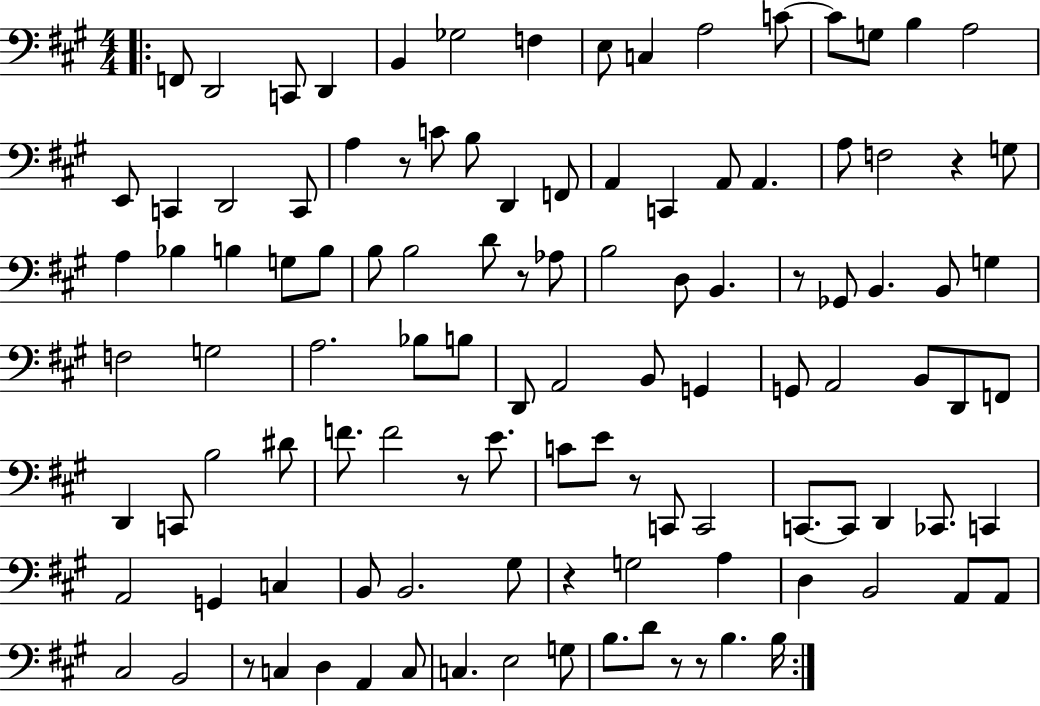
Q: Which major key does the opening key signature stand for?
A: A major